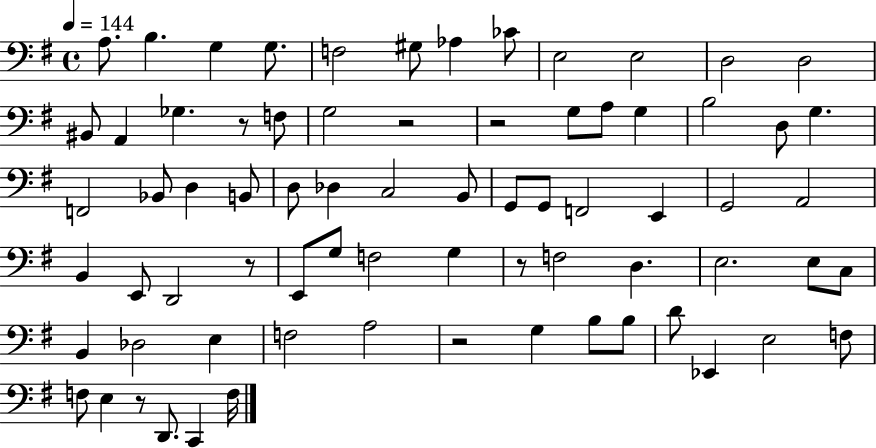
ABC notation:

X:1
T:
M:C
L:1/8
Q:1/4=144
K:G clef=bass
A,3/2 B,3 G,2 G,3/2 | =F,4 ^G, _A,2 _C | E,4 E,4 | D,4 D,4 |
^B,, A,,2 _G,3 z =F, | G,4 z4 | z4 G, A, G,2 | B,4 D, G,3 |
=F,,4 _B,, D,2 =B,, | D, _D,2 C,4 B,, | G,, G,, =F,,4 E,,2 | G,,4 A,,4 |
B,,2 E,, D,,4 z | E,, G, =F,4 G,2 | z =F,4 D,3 | E,6 E, C, |
B,,2 _D,4 E,2 | =F,4 A,4 | z4 G,2 B, B, | D _E,,2 =E,4 =F, |
=F, E,2 z D,,3/2 C,,2 =F,/2 |]